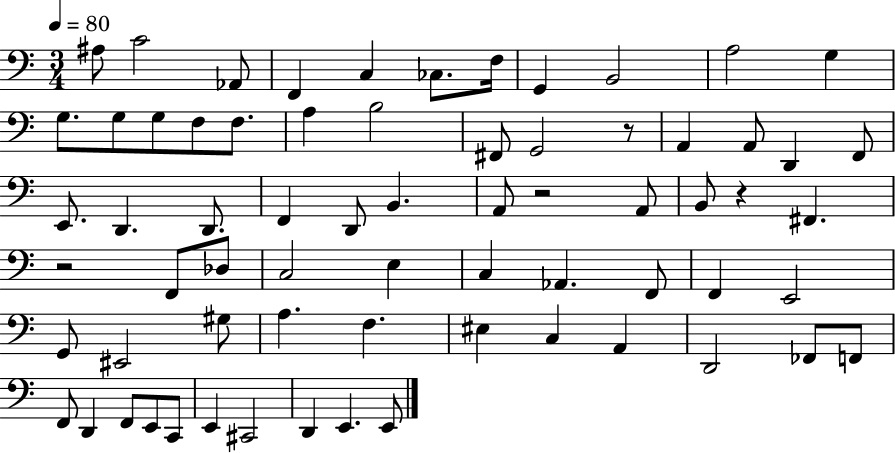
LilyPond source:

{
  \clef bass
  \numericTimeSignature
  \time 3/4
  \key c \major
  \tempo 4 = 80
  ais8 c'2 aes,8 | f,4 c4 ces8. f16 | g,4 b,2 | a2 g4 | \break g8. g8 g8 f8 f8. | a4 b2 | fis,8 g,2 r8 | a,4 a,8 d,4 f,8 | \break e,8. d,4. d,8. | f,4 d,8 b,4. | a,8 r2 a,8 | b,8 r4 fis,4. | \break r2 f,8 des8 | c2 e4 | c4 aes,4. f,8 | f,4 e,2 | \break g,8 eis,2 gis8 | a4. f4. | eis4 c4 a,4 | d,2 fes,8 f,8 | \break f,8 d,4 f,8 e,8 c,8 | e,4 cis,2 | d,4 e,4. e,8 | \bar "|."
}